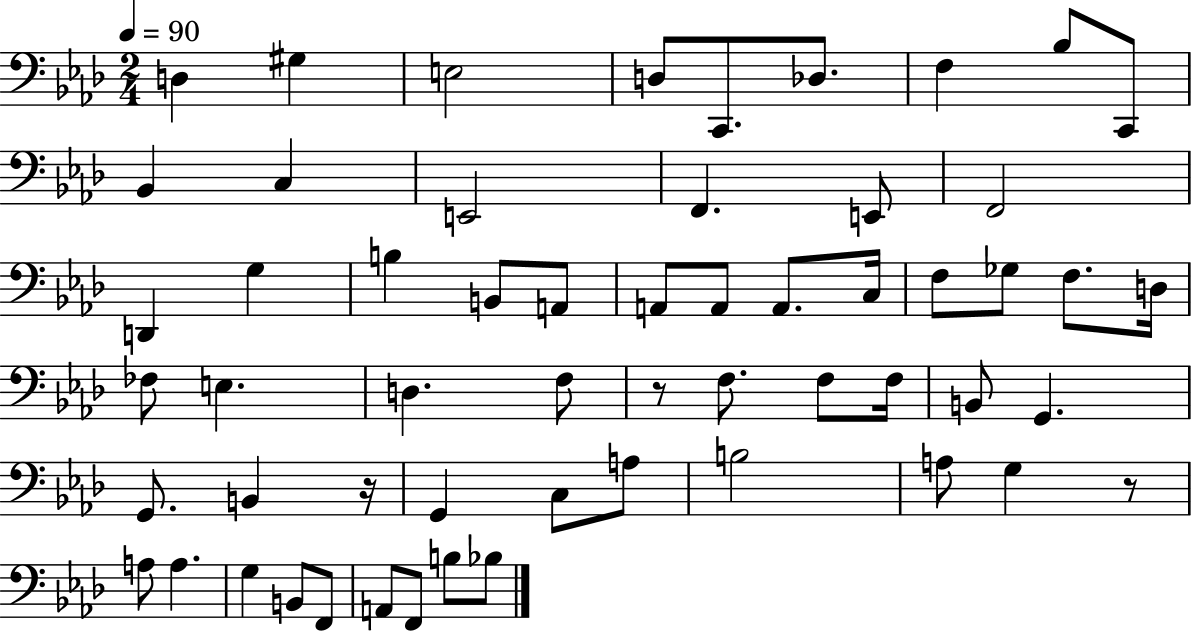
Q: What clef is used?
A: bass